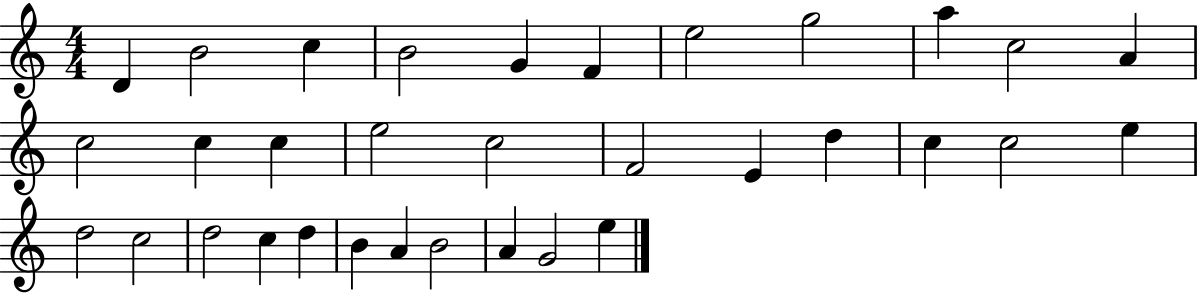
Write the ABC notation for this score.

X:1
T:
M:4/4
L:1/8
K:C
D2 B4 c2 | B4 G2 F2 | e4 g4 | a2 c4 A2 |
c4 c2 c2 | e4 c4 | F4 E2 d2 | c2 c4 e2 |
d4 c4 | d4 c2 d2 | B2 A2 B4 | A2 G4 e2 |]